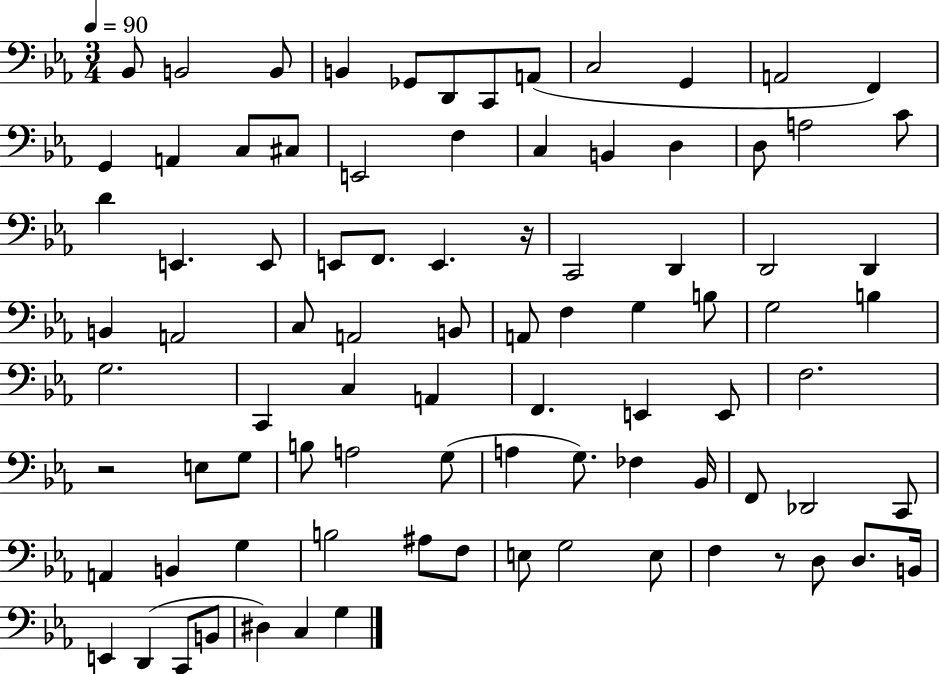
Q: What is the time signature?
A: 3/4